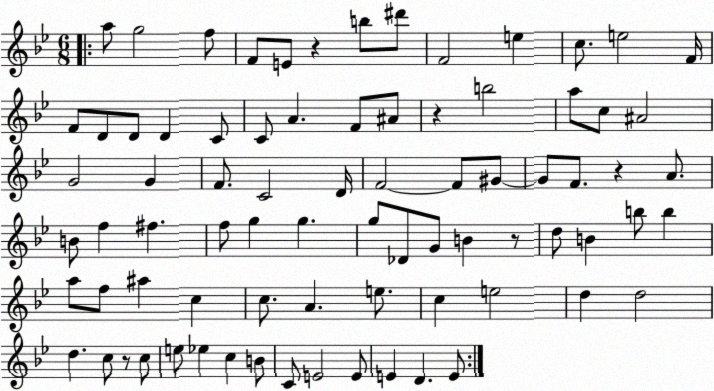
X:1
T:
M:6/8
L:1/8
K:Bb
|: a g4 f | F =E z2 =b ^d' | F4 =e2 | c3/2 =e4 F/2 |
F D D D2 C | C A3 F ^A | z2 =b4 | a c ^A4 |
G4 G2 | F3/2 C4 D/2 | F4- F ^G- | ^G F3/2 z2 A3/2 |
=B f2 ^f3 | f g2 g3 | g _D G =B2 z | d =B2 =b =b2 |
a f ^a2 c2 | c3/2 A3 =e3/2 | c2 =e4 | d2 d4 |
d3 c z c | =e _e2 c2 =B | C =E4 =E | =E2 D3 =E :|